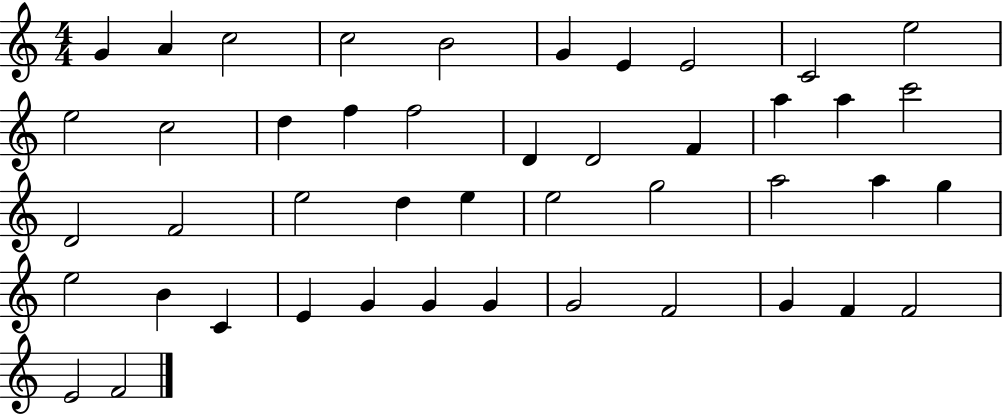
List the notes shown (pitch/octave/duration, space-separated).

G4/q A4/q C5/h C5/h B4/h G4/q E4/q E4/h C4/h E5/h E5/h C5/h D5/q F5/q F5/h D4/q D4/h F4/q A5/q A5/q C6/h D4/h F4/h E5/h D5/q E5/q E5/h G5/h A5/h A5/q G5/q E5/h B4/q C4/q E4/q G4/q G4/q G4/q G4/h F4/h G4/q F4/q F4/h E4/h F4/h